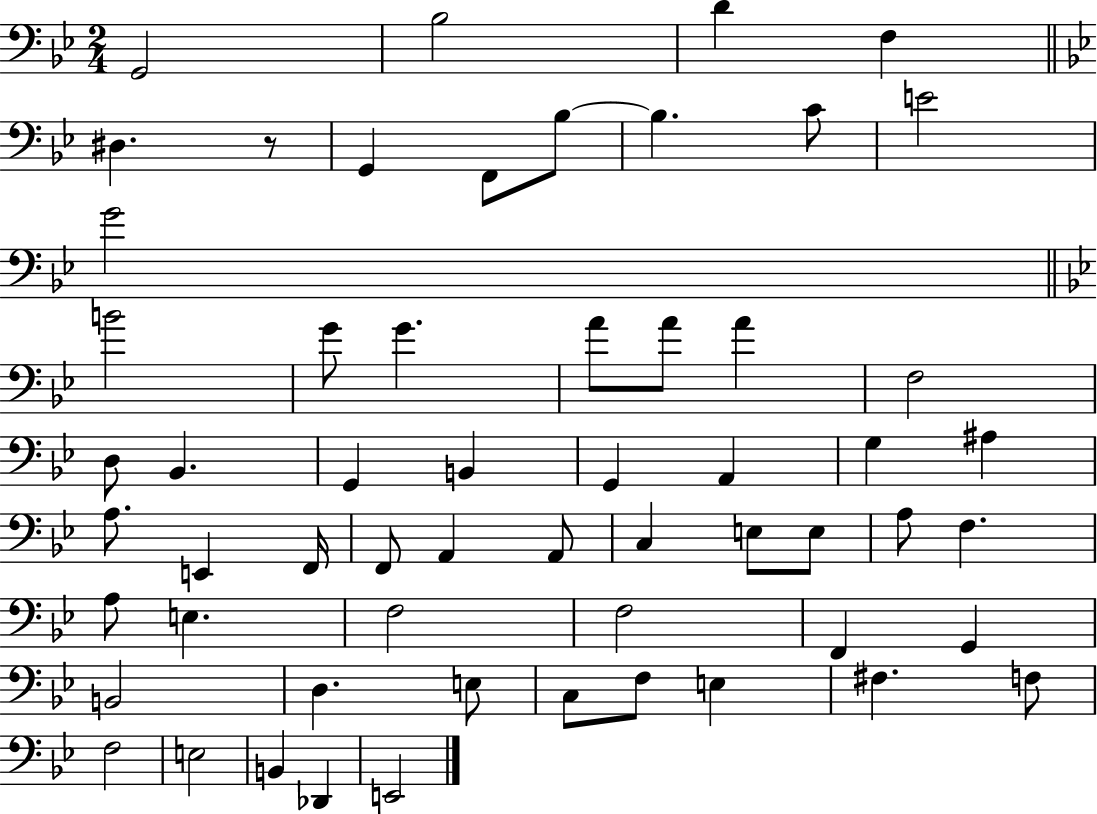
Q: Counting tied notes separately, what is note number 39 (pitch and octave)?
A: A3